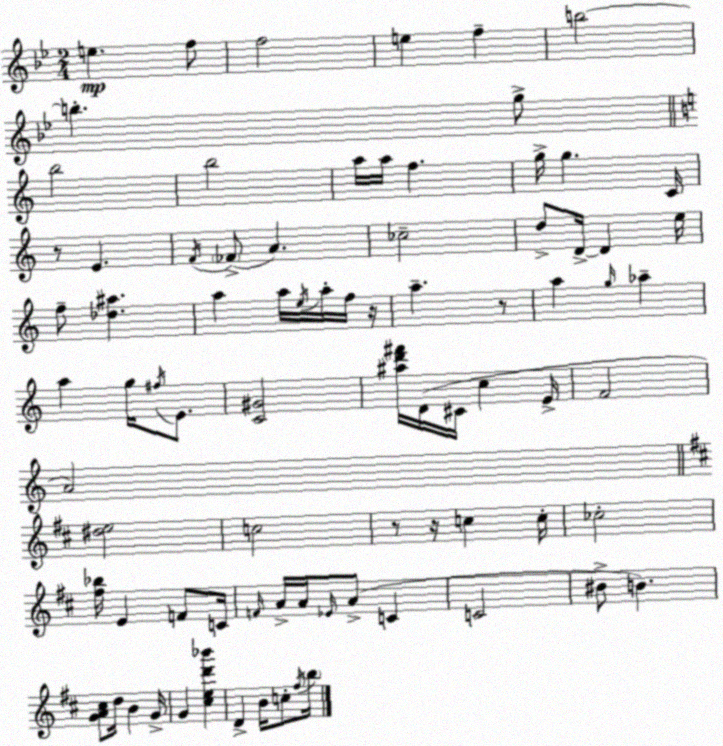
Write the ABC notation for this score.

X:1
T:
M:2/4
L:1/8
K:Gm
!mp!=e3 f | f4 | =e2 !tenuto!f2 | =b4- |
.=b3 !accent!g ||
K:C
b4 | b4 | a/2 a/2 f3 | !accent!g/2 g3 C/2 |
z E3 | {/F/2} (!accent!_F A3) | !tenuto!_c4 | !accent!d !accent!D/2- D2 e/2 |
!tenuto!f [_d^a]3 | a2 a/2 {/e/2} .a/2 f/2 z/2 | !tenuto!a3 z | a2 {g/2} !tenuto!_a2 |
a2 g/2 {/^f/2} E3/2 | [C^G]4 | [^ad'^f']/2 (D/2 ^C/2 =c2 !accent!E/2 | F4 |
A4) ||
K:D
[^de]4 | =c4 | z z/2 =c2 .=c/2 | ._c4 |
[f_b]/2 E2 =F =C/2 | {=F/2} !accent!A/2 A/2 {_E/2} (!accent!A =C2 | =C4 | !accent!^B =B3) |
[GAc] d/2 B2 !accent!G/2 | G2 [ced'_b']2 | !accent!D2 B/2 .=c {/f/2} b/2 |]